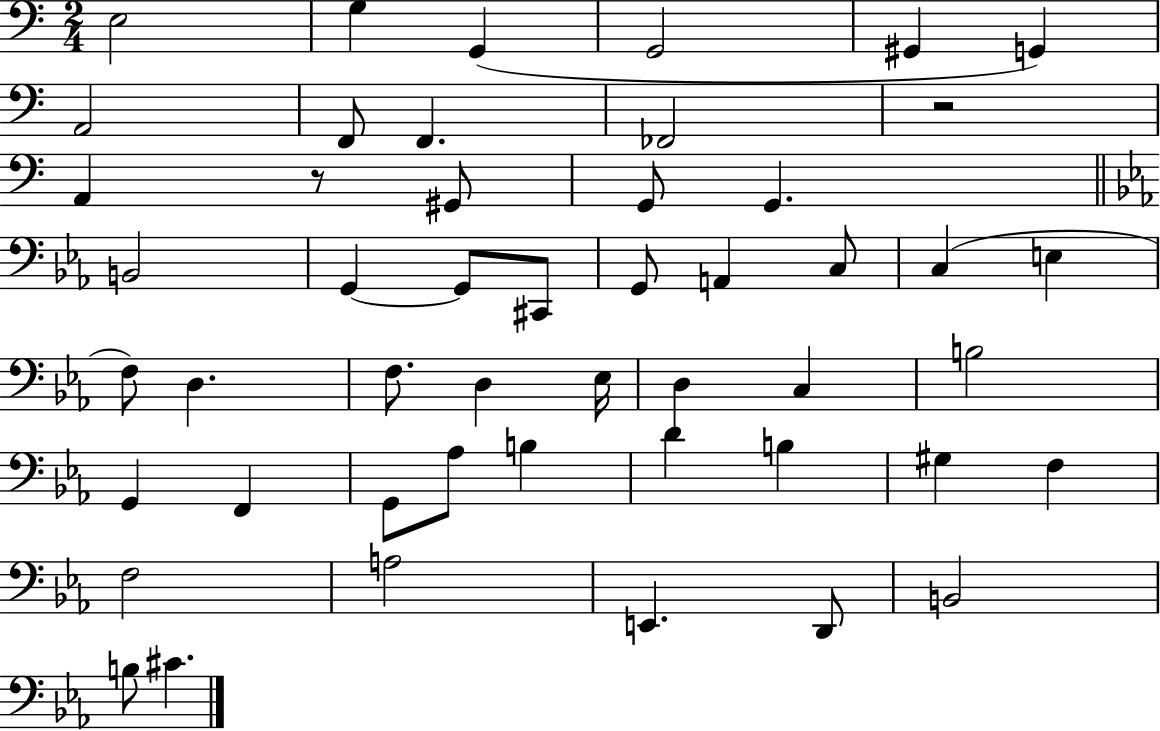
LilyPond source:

{
  \clef bass
  \numericTimeSignature
  \time 2/4
  \key c \major
  e2 | g4 g,4( | g,2 | gis,4 g,4) | \break a,2 | f,8 f,4. | fes,2 | r2 | \break a,4 r8 gis,8 | g,8 g,4. | \bar "||" \break \key ees \major b,2 | g,4~ g,8 cis,8 | g,8 a,4 c8 | c4( e4 | \break f8) d4. | f8. d4 ees16 | d4 c4 | b2 | \break g,4 f,4 | g,8 aes8 b4 | d'4 b4 | gis4 f4 | \break f2 | a2 | e,4. d,8 | b,2 | \break b8 cis'4. | \bar "|."
}